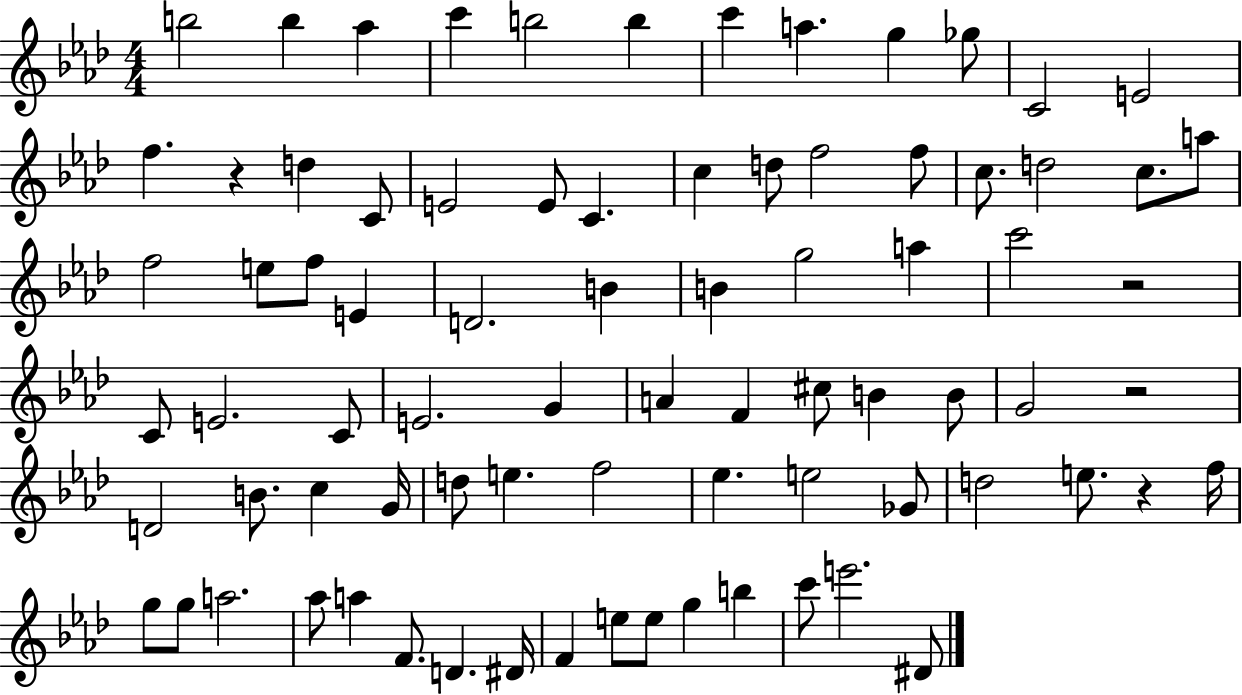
X:1
T:
M:4/4
L:1/8
K:Ab
=b4 =b2 a2 | c'2 =b4 =b2 | c'2 =a3 g2 _g | C4 =E4 |
f3 z2 =d2 C | =E4 =E C3 | c2 =d f4 f | c3/2 =d4 c3/2 =a |
f4 =e f =E2 | =D6 =B2 | =B2 g4 =a2 | c'4 z4 |
C =E6 C | =E6 G2 | =A2 F2 ^c =B2 =B | G4 z4 |
=D4 =B3/2 c2 G/2 | =d =e3 f4 | e3 =e4 _G | =d4 =e3/2 z2 f/2 |
g g =a6 | a =a2 F3/2 =D3 ^D/2 | F2 =e =e g2 =b2 | c' =e'6 ^D |]